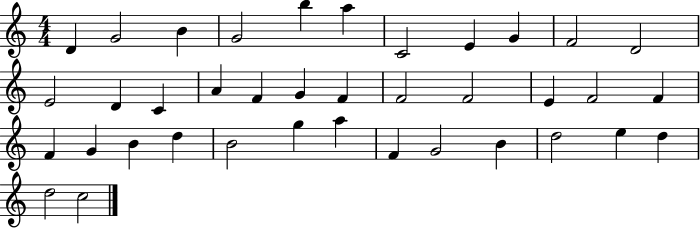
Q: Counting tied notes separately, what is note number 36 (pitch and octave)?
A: D5